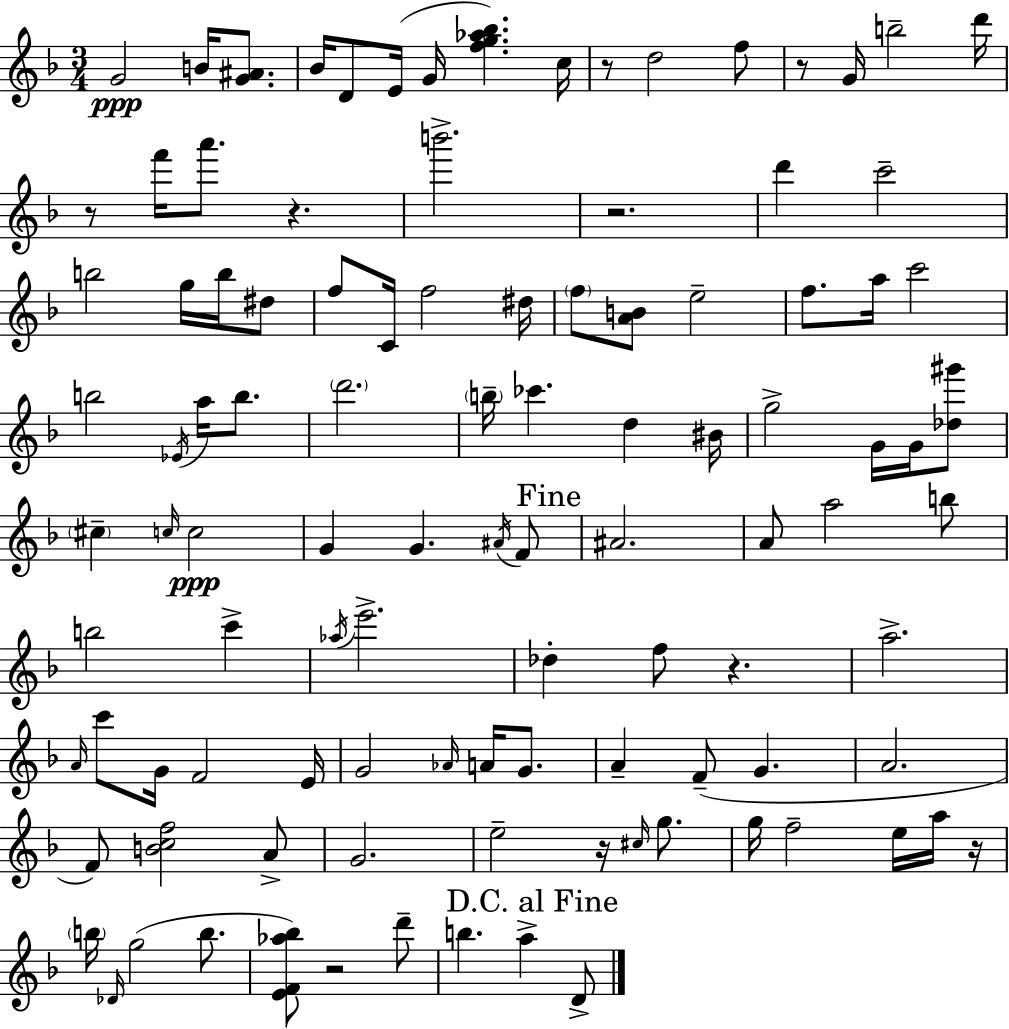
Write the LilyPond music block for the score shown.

{
  \clef treble
  \numericTimeSignature
  \time 3/4
  \key d \minor
  g'2\ppp b'16 <g' ais'>8. | bes'16 d'8 e'16( g'16 <f'' g'' aes'' bes''>4.) c''16 | r8 d''2 f''8 | r8 g'16 b''2-- d'''16 | \break r8 f'''16 a'''8. r4. | b'''2.-> | r2. | d'''4 c'''2-- | \break b''2 g''16 b''16 dis''8 | f''8 c'16 f''2 dis''16 | \parenthesize f''8 <a' b'>8 e''2-- | f''8. a''16 c'''2 | \break b''2 \acciaccatura { ees'16 } a''16 b''8. | \parenthesize d'''2. | \parenthesize b''16-- ces'''4. d''4 bis'16 | g''2-> g'16 g'16 <des'' gis'''>8 | \break \parenthesize cis''4-- \grace { c''16 } c''2\ppp | g'4 g'4. \acciaccatura { ais'16 } f'8 | \once \override Score.RehearsalMark.break-visibility = #begin-of-line-invisible \once \override Score.RehearsalMark.self-alignment-X = #RIGHT \mark "Fine" ais'2. | a'8 a''2 b''8 | \break b''2 c'''4-> | \acciaccatura { aes''16 } e'''2.-> | des''4-. f''8 r4. | a''2.-> | \break \grace { a'16 } c'''8 g'16 f'2 e'16 | g'2 \grace { aes'16 } a'16 g'8. | a'4-- f'8--( g'4. | a'2. | \break f'8) <b' c'' f''>2 a'8-> | g'2. | e''2-- r16 \grace { cis''16 } g''8. | g''16 f''2-- e''16 a''16 r16 | \break \parenthesize b''16 \grace { des'16 } g''2( b''8. | <e' f' aes'' bes''>8) r2 d'''8-- | b''4. a''4-> d'8-> | \once \override Score.RehearsalMark.break-visibility = #begin-of-line-invisible \once \override Score.RehearsalMark.self-alignment-X = #RIGHT \mark "D.C. al Fine" \bar "|."
}